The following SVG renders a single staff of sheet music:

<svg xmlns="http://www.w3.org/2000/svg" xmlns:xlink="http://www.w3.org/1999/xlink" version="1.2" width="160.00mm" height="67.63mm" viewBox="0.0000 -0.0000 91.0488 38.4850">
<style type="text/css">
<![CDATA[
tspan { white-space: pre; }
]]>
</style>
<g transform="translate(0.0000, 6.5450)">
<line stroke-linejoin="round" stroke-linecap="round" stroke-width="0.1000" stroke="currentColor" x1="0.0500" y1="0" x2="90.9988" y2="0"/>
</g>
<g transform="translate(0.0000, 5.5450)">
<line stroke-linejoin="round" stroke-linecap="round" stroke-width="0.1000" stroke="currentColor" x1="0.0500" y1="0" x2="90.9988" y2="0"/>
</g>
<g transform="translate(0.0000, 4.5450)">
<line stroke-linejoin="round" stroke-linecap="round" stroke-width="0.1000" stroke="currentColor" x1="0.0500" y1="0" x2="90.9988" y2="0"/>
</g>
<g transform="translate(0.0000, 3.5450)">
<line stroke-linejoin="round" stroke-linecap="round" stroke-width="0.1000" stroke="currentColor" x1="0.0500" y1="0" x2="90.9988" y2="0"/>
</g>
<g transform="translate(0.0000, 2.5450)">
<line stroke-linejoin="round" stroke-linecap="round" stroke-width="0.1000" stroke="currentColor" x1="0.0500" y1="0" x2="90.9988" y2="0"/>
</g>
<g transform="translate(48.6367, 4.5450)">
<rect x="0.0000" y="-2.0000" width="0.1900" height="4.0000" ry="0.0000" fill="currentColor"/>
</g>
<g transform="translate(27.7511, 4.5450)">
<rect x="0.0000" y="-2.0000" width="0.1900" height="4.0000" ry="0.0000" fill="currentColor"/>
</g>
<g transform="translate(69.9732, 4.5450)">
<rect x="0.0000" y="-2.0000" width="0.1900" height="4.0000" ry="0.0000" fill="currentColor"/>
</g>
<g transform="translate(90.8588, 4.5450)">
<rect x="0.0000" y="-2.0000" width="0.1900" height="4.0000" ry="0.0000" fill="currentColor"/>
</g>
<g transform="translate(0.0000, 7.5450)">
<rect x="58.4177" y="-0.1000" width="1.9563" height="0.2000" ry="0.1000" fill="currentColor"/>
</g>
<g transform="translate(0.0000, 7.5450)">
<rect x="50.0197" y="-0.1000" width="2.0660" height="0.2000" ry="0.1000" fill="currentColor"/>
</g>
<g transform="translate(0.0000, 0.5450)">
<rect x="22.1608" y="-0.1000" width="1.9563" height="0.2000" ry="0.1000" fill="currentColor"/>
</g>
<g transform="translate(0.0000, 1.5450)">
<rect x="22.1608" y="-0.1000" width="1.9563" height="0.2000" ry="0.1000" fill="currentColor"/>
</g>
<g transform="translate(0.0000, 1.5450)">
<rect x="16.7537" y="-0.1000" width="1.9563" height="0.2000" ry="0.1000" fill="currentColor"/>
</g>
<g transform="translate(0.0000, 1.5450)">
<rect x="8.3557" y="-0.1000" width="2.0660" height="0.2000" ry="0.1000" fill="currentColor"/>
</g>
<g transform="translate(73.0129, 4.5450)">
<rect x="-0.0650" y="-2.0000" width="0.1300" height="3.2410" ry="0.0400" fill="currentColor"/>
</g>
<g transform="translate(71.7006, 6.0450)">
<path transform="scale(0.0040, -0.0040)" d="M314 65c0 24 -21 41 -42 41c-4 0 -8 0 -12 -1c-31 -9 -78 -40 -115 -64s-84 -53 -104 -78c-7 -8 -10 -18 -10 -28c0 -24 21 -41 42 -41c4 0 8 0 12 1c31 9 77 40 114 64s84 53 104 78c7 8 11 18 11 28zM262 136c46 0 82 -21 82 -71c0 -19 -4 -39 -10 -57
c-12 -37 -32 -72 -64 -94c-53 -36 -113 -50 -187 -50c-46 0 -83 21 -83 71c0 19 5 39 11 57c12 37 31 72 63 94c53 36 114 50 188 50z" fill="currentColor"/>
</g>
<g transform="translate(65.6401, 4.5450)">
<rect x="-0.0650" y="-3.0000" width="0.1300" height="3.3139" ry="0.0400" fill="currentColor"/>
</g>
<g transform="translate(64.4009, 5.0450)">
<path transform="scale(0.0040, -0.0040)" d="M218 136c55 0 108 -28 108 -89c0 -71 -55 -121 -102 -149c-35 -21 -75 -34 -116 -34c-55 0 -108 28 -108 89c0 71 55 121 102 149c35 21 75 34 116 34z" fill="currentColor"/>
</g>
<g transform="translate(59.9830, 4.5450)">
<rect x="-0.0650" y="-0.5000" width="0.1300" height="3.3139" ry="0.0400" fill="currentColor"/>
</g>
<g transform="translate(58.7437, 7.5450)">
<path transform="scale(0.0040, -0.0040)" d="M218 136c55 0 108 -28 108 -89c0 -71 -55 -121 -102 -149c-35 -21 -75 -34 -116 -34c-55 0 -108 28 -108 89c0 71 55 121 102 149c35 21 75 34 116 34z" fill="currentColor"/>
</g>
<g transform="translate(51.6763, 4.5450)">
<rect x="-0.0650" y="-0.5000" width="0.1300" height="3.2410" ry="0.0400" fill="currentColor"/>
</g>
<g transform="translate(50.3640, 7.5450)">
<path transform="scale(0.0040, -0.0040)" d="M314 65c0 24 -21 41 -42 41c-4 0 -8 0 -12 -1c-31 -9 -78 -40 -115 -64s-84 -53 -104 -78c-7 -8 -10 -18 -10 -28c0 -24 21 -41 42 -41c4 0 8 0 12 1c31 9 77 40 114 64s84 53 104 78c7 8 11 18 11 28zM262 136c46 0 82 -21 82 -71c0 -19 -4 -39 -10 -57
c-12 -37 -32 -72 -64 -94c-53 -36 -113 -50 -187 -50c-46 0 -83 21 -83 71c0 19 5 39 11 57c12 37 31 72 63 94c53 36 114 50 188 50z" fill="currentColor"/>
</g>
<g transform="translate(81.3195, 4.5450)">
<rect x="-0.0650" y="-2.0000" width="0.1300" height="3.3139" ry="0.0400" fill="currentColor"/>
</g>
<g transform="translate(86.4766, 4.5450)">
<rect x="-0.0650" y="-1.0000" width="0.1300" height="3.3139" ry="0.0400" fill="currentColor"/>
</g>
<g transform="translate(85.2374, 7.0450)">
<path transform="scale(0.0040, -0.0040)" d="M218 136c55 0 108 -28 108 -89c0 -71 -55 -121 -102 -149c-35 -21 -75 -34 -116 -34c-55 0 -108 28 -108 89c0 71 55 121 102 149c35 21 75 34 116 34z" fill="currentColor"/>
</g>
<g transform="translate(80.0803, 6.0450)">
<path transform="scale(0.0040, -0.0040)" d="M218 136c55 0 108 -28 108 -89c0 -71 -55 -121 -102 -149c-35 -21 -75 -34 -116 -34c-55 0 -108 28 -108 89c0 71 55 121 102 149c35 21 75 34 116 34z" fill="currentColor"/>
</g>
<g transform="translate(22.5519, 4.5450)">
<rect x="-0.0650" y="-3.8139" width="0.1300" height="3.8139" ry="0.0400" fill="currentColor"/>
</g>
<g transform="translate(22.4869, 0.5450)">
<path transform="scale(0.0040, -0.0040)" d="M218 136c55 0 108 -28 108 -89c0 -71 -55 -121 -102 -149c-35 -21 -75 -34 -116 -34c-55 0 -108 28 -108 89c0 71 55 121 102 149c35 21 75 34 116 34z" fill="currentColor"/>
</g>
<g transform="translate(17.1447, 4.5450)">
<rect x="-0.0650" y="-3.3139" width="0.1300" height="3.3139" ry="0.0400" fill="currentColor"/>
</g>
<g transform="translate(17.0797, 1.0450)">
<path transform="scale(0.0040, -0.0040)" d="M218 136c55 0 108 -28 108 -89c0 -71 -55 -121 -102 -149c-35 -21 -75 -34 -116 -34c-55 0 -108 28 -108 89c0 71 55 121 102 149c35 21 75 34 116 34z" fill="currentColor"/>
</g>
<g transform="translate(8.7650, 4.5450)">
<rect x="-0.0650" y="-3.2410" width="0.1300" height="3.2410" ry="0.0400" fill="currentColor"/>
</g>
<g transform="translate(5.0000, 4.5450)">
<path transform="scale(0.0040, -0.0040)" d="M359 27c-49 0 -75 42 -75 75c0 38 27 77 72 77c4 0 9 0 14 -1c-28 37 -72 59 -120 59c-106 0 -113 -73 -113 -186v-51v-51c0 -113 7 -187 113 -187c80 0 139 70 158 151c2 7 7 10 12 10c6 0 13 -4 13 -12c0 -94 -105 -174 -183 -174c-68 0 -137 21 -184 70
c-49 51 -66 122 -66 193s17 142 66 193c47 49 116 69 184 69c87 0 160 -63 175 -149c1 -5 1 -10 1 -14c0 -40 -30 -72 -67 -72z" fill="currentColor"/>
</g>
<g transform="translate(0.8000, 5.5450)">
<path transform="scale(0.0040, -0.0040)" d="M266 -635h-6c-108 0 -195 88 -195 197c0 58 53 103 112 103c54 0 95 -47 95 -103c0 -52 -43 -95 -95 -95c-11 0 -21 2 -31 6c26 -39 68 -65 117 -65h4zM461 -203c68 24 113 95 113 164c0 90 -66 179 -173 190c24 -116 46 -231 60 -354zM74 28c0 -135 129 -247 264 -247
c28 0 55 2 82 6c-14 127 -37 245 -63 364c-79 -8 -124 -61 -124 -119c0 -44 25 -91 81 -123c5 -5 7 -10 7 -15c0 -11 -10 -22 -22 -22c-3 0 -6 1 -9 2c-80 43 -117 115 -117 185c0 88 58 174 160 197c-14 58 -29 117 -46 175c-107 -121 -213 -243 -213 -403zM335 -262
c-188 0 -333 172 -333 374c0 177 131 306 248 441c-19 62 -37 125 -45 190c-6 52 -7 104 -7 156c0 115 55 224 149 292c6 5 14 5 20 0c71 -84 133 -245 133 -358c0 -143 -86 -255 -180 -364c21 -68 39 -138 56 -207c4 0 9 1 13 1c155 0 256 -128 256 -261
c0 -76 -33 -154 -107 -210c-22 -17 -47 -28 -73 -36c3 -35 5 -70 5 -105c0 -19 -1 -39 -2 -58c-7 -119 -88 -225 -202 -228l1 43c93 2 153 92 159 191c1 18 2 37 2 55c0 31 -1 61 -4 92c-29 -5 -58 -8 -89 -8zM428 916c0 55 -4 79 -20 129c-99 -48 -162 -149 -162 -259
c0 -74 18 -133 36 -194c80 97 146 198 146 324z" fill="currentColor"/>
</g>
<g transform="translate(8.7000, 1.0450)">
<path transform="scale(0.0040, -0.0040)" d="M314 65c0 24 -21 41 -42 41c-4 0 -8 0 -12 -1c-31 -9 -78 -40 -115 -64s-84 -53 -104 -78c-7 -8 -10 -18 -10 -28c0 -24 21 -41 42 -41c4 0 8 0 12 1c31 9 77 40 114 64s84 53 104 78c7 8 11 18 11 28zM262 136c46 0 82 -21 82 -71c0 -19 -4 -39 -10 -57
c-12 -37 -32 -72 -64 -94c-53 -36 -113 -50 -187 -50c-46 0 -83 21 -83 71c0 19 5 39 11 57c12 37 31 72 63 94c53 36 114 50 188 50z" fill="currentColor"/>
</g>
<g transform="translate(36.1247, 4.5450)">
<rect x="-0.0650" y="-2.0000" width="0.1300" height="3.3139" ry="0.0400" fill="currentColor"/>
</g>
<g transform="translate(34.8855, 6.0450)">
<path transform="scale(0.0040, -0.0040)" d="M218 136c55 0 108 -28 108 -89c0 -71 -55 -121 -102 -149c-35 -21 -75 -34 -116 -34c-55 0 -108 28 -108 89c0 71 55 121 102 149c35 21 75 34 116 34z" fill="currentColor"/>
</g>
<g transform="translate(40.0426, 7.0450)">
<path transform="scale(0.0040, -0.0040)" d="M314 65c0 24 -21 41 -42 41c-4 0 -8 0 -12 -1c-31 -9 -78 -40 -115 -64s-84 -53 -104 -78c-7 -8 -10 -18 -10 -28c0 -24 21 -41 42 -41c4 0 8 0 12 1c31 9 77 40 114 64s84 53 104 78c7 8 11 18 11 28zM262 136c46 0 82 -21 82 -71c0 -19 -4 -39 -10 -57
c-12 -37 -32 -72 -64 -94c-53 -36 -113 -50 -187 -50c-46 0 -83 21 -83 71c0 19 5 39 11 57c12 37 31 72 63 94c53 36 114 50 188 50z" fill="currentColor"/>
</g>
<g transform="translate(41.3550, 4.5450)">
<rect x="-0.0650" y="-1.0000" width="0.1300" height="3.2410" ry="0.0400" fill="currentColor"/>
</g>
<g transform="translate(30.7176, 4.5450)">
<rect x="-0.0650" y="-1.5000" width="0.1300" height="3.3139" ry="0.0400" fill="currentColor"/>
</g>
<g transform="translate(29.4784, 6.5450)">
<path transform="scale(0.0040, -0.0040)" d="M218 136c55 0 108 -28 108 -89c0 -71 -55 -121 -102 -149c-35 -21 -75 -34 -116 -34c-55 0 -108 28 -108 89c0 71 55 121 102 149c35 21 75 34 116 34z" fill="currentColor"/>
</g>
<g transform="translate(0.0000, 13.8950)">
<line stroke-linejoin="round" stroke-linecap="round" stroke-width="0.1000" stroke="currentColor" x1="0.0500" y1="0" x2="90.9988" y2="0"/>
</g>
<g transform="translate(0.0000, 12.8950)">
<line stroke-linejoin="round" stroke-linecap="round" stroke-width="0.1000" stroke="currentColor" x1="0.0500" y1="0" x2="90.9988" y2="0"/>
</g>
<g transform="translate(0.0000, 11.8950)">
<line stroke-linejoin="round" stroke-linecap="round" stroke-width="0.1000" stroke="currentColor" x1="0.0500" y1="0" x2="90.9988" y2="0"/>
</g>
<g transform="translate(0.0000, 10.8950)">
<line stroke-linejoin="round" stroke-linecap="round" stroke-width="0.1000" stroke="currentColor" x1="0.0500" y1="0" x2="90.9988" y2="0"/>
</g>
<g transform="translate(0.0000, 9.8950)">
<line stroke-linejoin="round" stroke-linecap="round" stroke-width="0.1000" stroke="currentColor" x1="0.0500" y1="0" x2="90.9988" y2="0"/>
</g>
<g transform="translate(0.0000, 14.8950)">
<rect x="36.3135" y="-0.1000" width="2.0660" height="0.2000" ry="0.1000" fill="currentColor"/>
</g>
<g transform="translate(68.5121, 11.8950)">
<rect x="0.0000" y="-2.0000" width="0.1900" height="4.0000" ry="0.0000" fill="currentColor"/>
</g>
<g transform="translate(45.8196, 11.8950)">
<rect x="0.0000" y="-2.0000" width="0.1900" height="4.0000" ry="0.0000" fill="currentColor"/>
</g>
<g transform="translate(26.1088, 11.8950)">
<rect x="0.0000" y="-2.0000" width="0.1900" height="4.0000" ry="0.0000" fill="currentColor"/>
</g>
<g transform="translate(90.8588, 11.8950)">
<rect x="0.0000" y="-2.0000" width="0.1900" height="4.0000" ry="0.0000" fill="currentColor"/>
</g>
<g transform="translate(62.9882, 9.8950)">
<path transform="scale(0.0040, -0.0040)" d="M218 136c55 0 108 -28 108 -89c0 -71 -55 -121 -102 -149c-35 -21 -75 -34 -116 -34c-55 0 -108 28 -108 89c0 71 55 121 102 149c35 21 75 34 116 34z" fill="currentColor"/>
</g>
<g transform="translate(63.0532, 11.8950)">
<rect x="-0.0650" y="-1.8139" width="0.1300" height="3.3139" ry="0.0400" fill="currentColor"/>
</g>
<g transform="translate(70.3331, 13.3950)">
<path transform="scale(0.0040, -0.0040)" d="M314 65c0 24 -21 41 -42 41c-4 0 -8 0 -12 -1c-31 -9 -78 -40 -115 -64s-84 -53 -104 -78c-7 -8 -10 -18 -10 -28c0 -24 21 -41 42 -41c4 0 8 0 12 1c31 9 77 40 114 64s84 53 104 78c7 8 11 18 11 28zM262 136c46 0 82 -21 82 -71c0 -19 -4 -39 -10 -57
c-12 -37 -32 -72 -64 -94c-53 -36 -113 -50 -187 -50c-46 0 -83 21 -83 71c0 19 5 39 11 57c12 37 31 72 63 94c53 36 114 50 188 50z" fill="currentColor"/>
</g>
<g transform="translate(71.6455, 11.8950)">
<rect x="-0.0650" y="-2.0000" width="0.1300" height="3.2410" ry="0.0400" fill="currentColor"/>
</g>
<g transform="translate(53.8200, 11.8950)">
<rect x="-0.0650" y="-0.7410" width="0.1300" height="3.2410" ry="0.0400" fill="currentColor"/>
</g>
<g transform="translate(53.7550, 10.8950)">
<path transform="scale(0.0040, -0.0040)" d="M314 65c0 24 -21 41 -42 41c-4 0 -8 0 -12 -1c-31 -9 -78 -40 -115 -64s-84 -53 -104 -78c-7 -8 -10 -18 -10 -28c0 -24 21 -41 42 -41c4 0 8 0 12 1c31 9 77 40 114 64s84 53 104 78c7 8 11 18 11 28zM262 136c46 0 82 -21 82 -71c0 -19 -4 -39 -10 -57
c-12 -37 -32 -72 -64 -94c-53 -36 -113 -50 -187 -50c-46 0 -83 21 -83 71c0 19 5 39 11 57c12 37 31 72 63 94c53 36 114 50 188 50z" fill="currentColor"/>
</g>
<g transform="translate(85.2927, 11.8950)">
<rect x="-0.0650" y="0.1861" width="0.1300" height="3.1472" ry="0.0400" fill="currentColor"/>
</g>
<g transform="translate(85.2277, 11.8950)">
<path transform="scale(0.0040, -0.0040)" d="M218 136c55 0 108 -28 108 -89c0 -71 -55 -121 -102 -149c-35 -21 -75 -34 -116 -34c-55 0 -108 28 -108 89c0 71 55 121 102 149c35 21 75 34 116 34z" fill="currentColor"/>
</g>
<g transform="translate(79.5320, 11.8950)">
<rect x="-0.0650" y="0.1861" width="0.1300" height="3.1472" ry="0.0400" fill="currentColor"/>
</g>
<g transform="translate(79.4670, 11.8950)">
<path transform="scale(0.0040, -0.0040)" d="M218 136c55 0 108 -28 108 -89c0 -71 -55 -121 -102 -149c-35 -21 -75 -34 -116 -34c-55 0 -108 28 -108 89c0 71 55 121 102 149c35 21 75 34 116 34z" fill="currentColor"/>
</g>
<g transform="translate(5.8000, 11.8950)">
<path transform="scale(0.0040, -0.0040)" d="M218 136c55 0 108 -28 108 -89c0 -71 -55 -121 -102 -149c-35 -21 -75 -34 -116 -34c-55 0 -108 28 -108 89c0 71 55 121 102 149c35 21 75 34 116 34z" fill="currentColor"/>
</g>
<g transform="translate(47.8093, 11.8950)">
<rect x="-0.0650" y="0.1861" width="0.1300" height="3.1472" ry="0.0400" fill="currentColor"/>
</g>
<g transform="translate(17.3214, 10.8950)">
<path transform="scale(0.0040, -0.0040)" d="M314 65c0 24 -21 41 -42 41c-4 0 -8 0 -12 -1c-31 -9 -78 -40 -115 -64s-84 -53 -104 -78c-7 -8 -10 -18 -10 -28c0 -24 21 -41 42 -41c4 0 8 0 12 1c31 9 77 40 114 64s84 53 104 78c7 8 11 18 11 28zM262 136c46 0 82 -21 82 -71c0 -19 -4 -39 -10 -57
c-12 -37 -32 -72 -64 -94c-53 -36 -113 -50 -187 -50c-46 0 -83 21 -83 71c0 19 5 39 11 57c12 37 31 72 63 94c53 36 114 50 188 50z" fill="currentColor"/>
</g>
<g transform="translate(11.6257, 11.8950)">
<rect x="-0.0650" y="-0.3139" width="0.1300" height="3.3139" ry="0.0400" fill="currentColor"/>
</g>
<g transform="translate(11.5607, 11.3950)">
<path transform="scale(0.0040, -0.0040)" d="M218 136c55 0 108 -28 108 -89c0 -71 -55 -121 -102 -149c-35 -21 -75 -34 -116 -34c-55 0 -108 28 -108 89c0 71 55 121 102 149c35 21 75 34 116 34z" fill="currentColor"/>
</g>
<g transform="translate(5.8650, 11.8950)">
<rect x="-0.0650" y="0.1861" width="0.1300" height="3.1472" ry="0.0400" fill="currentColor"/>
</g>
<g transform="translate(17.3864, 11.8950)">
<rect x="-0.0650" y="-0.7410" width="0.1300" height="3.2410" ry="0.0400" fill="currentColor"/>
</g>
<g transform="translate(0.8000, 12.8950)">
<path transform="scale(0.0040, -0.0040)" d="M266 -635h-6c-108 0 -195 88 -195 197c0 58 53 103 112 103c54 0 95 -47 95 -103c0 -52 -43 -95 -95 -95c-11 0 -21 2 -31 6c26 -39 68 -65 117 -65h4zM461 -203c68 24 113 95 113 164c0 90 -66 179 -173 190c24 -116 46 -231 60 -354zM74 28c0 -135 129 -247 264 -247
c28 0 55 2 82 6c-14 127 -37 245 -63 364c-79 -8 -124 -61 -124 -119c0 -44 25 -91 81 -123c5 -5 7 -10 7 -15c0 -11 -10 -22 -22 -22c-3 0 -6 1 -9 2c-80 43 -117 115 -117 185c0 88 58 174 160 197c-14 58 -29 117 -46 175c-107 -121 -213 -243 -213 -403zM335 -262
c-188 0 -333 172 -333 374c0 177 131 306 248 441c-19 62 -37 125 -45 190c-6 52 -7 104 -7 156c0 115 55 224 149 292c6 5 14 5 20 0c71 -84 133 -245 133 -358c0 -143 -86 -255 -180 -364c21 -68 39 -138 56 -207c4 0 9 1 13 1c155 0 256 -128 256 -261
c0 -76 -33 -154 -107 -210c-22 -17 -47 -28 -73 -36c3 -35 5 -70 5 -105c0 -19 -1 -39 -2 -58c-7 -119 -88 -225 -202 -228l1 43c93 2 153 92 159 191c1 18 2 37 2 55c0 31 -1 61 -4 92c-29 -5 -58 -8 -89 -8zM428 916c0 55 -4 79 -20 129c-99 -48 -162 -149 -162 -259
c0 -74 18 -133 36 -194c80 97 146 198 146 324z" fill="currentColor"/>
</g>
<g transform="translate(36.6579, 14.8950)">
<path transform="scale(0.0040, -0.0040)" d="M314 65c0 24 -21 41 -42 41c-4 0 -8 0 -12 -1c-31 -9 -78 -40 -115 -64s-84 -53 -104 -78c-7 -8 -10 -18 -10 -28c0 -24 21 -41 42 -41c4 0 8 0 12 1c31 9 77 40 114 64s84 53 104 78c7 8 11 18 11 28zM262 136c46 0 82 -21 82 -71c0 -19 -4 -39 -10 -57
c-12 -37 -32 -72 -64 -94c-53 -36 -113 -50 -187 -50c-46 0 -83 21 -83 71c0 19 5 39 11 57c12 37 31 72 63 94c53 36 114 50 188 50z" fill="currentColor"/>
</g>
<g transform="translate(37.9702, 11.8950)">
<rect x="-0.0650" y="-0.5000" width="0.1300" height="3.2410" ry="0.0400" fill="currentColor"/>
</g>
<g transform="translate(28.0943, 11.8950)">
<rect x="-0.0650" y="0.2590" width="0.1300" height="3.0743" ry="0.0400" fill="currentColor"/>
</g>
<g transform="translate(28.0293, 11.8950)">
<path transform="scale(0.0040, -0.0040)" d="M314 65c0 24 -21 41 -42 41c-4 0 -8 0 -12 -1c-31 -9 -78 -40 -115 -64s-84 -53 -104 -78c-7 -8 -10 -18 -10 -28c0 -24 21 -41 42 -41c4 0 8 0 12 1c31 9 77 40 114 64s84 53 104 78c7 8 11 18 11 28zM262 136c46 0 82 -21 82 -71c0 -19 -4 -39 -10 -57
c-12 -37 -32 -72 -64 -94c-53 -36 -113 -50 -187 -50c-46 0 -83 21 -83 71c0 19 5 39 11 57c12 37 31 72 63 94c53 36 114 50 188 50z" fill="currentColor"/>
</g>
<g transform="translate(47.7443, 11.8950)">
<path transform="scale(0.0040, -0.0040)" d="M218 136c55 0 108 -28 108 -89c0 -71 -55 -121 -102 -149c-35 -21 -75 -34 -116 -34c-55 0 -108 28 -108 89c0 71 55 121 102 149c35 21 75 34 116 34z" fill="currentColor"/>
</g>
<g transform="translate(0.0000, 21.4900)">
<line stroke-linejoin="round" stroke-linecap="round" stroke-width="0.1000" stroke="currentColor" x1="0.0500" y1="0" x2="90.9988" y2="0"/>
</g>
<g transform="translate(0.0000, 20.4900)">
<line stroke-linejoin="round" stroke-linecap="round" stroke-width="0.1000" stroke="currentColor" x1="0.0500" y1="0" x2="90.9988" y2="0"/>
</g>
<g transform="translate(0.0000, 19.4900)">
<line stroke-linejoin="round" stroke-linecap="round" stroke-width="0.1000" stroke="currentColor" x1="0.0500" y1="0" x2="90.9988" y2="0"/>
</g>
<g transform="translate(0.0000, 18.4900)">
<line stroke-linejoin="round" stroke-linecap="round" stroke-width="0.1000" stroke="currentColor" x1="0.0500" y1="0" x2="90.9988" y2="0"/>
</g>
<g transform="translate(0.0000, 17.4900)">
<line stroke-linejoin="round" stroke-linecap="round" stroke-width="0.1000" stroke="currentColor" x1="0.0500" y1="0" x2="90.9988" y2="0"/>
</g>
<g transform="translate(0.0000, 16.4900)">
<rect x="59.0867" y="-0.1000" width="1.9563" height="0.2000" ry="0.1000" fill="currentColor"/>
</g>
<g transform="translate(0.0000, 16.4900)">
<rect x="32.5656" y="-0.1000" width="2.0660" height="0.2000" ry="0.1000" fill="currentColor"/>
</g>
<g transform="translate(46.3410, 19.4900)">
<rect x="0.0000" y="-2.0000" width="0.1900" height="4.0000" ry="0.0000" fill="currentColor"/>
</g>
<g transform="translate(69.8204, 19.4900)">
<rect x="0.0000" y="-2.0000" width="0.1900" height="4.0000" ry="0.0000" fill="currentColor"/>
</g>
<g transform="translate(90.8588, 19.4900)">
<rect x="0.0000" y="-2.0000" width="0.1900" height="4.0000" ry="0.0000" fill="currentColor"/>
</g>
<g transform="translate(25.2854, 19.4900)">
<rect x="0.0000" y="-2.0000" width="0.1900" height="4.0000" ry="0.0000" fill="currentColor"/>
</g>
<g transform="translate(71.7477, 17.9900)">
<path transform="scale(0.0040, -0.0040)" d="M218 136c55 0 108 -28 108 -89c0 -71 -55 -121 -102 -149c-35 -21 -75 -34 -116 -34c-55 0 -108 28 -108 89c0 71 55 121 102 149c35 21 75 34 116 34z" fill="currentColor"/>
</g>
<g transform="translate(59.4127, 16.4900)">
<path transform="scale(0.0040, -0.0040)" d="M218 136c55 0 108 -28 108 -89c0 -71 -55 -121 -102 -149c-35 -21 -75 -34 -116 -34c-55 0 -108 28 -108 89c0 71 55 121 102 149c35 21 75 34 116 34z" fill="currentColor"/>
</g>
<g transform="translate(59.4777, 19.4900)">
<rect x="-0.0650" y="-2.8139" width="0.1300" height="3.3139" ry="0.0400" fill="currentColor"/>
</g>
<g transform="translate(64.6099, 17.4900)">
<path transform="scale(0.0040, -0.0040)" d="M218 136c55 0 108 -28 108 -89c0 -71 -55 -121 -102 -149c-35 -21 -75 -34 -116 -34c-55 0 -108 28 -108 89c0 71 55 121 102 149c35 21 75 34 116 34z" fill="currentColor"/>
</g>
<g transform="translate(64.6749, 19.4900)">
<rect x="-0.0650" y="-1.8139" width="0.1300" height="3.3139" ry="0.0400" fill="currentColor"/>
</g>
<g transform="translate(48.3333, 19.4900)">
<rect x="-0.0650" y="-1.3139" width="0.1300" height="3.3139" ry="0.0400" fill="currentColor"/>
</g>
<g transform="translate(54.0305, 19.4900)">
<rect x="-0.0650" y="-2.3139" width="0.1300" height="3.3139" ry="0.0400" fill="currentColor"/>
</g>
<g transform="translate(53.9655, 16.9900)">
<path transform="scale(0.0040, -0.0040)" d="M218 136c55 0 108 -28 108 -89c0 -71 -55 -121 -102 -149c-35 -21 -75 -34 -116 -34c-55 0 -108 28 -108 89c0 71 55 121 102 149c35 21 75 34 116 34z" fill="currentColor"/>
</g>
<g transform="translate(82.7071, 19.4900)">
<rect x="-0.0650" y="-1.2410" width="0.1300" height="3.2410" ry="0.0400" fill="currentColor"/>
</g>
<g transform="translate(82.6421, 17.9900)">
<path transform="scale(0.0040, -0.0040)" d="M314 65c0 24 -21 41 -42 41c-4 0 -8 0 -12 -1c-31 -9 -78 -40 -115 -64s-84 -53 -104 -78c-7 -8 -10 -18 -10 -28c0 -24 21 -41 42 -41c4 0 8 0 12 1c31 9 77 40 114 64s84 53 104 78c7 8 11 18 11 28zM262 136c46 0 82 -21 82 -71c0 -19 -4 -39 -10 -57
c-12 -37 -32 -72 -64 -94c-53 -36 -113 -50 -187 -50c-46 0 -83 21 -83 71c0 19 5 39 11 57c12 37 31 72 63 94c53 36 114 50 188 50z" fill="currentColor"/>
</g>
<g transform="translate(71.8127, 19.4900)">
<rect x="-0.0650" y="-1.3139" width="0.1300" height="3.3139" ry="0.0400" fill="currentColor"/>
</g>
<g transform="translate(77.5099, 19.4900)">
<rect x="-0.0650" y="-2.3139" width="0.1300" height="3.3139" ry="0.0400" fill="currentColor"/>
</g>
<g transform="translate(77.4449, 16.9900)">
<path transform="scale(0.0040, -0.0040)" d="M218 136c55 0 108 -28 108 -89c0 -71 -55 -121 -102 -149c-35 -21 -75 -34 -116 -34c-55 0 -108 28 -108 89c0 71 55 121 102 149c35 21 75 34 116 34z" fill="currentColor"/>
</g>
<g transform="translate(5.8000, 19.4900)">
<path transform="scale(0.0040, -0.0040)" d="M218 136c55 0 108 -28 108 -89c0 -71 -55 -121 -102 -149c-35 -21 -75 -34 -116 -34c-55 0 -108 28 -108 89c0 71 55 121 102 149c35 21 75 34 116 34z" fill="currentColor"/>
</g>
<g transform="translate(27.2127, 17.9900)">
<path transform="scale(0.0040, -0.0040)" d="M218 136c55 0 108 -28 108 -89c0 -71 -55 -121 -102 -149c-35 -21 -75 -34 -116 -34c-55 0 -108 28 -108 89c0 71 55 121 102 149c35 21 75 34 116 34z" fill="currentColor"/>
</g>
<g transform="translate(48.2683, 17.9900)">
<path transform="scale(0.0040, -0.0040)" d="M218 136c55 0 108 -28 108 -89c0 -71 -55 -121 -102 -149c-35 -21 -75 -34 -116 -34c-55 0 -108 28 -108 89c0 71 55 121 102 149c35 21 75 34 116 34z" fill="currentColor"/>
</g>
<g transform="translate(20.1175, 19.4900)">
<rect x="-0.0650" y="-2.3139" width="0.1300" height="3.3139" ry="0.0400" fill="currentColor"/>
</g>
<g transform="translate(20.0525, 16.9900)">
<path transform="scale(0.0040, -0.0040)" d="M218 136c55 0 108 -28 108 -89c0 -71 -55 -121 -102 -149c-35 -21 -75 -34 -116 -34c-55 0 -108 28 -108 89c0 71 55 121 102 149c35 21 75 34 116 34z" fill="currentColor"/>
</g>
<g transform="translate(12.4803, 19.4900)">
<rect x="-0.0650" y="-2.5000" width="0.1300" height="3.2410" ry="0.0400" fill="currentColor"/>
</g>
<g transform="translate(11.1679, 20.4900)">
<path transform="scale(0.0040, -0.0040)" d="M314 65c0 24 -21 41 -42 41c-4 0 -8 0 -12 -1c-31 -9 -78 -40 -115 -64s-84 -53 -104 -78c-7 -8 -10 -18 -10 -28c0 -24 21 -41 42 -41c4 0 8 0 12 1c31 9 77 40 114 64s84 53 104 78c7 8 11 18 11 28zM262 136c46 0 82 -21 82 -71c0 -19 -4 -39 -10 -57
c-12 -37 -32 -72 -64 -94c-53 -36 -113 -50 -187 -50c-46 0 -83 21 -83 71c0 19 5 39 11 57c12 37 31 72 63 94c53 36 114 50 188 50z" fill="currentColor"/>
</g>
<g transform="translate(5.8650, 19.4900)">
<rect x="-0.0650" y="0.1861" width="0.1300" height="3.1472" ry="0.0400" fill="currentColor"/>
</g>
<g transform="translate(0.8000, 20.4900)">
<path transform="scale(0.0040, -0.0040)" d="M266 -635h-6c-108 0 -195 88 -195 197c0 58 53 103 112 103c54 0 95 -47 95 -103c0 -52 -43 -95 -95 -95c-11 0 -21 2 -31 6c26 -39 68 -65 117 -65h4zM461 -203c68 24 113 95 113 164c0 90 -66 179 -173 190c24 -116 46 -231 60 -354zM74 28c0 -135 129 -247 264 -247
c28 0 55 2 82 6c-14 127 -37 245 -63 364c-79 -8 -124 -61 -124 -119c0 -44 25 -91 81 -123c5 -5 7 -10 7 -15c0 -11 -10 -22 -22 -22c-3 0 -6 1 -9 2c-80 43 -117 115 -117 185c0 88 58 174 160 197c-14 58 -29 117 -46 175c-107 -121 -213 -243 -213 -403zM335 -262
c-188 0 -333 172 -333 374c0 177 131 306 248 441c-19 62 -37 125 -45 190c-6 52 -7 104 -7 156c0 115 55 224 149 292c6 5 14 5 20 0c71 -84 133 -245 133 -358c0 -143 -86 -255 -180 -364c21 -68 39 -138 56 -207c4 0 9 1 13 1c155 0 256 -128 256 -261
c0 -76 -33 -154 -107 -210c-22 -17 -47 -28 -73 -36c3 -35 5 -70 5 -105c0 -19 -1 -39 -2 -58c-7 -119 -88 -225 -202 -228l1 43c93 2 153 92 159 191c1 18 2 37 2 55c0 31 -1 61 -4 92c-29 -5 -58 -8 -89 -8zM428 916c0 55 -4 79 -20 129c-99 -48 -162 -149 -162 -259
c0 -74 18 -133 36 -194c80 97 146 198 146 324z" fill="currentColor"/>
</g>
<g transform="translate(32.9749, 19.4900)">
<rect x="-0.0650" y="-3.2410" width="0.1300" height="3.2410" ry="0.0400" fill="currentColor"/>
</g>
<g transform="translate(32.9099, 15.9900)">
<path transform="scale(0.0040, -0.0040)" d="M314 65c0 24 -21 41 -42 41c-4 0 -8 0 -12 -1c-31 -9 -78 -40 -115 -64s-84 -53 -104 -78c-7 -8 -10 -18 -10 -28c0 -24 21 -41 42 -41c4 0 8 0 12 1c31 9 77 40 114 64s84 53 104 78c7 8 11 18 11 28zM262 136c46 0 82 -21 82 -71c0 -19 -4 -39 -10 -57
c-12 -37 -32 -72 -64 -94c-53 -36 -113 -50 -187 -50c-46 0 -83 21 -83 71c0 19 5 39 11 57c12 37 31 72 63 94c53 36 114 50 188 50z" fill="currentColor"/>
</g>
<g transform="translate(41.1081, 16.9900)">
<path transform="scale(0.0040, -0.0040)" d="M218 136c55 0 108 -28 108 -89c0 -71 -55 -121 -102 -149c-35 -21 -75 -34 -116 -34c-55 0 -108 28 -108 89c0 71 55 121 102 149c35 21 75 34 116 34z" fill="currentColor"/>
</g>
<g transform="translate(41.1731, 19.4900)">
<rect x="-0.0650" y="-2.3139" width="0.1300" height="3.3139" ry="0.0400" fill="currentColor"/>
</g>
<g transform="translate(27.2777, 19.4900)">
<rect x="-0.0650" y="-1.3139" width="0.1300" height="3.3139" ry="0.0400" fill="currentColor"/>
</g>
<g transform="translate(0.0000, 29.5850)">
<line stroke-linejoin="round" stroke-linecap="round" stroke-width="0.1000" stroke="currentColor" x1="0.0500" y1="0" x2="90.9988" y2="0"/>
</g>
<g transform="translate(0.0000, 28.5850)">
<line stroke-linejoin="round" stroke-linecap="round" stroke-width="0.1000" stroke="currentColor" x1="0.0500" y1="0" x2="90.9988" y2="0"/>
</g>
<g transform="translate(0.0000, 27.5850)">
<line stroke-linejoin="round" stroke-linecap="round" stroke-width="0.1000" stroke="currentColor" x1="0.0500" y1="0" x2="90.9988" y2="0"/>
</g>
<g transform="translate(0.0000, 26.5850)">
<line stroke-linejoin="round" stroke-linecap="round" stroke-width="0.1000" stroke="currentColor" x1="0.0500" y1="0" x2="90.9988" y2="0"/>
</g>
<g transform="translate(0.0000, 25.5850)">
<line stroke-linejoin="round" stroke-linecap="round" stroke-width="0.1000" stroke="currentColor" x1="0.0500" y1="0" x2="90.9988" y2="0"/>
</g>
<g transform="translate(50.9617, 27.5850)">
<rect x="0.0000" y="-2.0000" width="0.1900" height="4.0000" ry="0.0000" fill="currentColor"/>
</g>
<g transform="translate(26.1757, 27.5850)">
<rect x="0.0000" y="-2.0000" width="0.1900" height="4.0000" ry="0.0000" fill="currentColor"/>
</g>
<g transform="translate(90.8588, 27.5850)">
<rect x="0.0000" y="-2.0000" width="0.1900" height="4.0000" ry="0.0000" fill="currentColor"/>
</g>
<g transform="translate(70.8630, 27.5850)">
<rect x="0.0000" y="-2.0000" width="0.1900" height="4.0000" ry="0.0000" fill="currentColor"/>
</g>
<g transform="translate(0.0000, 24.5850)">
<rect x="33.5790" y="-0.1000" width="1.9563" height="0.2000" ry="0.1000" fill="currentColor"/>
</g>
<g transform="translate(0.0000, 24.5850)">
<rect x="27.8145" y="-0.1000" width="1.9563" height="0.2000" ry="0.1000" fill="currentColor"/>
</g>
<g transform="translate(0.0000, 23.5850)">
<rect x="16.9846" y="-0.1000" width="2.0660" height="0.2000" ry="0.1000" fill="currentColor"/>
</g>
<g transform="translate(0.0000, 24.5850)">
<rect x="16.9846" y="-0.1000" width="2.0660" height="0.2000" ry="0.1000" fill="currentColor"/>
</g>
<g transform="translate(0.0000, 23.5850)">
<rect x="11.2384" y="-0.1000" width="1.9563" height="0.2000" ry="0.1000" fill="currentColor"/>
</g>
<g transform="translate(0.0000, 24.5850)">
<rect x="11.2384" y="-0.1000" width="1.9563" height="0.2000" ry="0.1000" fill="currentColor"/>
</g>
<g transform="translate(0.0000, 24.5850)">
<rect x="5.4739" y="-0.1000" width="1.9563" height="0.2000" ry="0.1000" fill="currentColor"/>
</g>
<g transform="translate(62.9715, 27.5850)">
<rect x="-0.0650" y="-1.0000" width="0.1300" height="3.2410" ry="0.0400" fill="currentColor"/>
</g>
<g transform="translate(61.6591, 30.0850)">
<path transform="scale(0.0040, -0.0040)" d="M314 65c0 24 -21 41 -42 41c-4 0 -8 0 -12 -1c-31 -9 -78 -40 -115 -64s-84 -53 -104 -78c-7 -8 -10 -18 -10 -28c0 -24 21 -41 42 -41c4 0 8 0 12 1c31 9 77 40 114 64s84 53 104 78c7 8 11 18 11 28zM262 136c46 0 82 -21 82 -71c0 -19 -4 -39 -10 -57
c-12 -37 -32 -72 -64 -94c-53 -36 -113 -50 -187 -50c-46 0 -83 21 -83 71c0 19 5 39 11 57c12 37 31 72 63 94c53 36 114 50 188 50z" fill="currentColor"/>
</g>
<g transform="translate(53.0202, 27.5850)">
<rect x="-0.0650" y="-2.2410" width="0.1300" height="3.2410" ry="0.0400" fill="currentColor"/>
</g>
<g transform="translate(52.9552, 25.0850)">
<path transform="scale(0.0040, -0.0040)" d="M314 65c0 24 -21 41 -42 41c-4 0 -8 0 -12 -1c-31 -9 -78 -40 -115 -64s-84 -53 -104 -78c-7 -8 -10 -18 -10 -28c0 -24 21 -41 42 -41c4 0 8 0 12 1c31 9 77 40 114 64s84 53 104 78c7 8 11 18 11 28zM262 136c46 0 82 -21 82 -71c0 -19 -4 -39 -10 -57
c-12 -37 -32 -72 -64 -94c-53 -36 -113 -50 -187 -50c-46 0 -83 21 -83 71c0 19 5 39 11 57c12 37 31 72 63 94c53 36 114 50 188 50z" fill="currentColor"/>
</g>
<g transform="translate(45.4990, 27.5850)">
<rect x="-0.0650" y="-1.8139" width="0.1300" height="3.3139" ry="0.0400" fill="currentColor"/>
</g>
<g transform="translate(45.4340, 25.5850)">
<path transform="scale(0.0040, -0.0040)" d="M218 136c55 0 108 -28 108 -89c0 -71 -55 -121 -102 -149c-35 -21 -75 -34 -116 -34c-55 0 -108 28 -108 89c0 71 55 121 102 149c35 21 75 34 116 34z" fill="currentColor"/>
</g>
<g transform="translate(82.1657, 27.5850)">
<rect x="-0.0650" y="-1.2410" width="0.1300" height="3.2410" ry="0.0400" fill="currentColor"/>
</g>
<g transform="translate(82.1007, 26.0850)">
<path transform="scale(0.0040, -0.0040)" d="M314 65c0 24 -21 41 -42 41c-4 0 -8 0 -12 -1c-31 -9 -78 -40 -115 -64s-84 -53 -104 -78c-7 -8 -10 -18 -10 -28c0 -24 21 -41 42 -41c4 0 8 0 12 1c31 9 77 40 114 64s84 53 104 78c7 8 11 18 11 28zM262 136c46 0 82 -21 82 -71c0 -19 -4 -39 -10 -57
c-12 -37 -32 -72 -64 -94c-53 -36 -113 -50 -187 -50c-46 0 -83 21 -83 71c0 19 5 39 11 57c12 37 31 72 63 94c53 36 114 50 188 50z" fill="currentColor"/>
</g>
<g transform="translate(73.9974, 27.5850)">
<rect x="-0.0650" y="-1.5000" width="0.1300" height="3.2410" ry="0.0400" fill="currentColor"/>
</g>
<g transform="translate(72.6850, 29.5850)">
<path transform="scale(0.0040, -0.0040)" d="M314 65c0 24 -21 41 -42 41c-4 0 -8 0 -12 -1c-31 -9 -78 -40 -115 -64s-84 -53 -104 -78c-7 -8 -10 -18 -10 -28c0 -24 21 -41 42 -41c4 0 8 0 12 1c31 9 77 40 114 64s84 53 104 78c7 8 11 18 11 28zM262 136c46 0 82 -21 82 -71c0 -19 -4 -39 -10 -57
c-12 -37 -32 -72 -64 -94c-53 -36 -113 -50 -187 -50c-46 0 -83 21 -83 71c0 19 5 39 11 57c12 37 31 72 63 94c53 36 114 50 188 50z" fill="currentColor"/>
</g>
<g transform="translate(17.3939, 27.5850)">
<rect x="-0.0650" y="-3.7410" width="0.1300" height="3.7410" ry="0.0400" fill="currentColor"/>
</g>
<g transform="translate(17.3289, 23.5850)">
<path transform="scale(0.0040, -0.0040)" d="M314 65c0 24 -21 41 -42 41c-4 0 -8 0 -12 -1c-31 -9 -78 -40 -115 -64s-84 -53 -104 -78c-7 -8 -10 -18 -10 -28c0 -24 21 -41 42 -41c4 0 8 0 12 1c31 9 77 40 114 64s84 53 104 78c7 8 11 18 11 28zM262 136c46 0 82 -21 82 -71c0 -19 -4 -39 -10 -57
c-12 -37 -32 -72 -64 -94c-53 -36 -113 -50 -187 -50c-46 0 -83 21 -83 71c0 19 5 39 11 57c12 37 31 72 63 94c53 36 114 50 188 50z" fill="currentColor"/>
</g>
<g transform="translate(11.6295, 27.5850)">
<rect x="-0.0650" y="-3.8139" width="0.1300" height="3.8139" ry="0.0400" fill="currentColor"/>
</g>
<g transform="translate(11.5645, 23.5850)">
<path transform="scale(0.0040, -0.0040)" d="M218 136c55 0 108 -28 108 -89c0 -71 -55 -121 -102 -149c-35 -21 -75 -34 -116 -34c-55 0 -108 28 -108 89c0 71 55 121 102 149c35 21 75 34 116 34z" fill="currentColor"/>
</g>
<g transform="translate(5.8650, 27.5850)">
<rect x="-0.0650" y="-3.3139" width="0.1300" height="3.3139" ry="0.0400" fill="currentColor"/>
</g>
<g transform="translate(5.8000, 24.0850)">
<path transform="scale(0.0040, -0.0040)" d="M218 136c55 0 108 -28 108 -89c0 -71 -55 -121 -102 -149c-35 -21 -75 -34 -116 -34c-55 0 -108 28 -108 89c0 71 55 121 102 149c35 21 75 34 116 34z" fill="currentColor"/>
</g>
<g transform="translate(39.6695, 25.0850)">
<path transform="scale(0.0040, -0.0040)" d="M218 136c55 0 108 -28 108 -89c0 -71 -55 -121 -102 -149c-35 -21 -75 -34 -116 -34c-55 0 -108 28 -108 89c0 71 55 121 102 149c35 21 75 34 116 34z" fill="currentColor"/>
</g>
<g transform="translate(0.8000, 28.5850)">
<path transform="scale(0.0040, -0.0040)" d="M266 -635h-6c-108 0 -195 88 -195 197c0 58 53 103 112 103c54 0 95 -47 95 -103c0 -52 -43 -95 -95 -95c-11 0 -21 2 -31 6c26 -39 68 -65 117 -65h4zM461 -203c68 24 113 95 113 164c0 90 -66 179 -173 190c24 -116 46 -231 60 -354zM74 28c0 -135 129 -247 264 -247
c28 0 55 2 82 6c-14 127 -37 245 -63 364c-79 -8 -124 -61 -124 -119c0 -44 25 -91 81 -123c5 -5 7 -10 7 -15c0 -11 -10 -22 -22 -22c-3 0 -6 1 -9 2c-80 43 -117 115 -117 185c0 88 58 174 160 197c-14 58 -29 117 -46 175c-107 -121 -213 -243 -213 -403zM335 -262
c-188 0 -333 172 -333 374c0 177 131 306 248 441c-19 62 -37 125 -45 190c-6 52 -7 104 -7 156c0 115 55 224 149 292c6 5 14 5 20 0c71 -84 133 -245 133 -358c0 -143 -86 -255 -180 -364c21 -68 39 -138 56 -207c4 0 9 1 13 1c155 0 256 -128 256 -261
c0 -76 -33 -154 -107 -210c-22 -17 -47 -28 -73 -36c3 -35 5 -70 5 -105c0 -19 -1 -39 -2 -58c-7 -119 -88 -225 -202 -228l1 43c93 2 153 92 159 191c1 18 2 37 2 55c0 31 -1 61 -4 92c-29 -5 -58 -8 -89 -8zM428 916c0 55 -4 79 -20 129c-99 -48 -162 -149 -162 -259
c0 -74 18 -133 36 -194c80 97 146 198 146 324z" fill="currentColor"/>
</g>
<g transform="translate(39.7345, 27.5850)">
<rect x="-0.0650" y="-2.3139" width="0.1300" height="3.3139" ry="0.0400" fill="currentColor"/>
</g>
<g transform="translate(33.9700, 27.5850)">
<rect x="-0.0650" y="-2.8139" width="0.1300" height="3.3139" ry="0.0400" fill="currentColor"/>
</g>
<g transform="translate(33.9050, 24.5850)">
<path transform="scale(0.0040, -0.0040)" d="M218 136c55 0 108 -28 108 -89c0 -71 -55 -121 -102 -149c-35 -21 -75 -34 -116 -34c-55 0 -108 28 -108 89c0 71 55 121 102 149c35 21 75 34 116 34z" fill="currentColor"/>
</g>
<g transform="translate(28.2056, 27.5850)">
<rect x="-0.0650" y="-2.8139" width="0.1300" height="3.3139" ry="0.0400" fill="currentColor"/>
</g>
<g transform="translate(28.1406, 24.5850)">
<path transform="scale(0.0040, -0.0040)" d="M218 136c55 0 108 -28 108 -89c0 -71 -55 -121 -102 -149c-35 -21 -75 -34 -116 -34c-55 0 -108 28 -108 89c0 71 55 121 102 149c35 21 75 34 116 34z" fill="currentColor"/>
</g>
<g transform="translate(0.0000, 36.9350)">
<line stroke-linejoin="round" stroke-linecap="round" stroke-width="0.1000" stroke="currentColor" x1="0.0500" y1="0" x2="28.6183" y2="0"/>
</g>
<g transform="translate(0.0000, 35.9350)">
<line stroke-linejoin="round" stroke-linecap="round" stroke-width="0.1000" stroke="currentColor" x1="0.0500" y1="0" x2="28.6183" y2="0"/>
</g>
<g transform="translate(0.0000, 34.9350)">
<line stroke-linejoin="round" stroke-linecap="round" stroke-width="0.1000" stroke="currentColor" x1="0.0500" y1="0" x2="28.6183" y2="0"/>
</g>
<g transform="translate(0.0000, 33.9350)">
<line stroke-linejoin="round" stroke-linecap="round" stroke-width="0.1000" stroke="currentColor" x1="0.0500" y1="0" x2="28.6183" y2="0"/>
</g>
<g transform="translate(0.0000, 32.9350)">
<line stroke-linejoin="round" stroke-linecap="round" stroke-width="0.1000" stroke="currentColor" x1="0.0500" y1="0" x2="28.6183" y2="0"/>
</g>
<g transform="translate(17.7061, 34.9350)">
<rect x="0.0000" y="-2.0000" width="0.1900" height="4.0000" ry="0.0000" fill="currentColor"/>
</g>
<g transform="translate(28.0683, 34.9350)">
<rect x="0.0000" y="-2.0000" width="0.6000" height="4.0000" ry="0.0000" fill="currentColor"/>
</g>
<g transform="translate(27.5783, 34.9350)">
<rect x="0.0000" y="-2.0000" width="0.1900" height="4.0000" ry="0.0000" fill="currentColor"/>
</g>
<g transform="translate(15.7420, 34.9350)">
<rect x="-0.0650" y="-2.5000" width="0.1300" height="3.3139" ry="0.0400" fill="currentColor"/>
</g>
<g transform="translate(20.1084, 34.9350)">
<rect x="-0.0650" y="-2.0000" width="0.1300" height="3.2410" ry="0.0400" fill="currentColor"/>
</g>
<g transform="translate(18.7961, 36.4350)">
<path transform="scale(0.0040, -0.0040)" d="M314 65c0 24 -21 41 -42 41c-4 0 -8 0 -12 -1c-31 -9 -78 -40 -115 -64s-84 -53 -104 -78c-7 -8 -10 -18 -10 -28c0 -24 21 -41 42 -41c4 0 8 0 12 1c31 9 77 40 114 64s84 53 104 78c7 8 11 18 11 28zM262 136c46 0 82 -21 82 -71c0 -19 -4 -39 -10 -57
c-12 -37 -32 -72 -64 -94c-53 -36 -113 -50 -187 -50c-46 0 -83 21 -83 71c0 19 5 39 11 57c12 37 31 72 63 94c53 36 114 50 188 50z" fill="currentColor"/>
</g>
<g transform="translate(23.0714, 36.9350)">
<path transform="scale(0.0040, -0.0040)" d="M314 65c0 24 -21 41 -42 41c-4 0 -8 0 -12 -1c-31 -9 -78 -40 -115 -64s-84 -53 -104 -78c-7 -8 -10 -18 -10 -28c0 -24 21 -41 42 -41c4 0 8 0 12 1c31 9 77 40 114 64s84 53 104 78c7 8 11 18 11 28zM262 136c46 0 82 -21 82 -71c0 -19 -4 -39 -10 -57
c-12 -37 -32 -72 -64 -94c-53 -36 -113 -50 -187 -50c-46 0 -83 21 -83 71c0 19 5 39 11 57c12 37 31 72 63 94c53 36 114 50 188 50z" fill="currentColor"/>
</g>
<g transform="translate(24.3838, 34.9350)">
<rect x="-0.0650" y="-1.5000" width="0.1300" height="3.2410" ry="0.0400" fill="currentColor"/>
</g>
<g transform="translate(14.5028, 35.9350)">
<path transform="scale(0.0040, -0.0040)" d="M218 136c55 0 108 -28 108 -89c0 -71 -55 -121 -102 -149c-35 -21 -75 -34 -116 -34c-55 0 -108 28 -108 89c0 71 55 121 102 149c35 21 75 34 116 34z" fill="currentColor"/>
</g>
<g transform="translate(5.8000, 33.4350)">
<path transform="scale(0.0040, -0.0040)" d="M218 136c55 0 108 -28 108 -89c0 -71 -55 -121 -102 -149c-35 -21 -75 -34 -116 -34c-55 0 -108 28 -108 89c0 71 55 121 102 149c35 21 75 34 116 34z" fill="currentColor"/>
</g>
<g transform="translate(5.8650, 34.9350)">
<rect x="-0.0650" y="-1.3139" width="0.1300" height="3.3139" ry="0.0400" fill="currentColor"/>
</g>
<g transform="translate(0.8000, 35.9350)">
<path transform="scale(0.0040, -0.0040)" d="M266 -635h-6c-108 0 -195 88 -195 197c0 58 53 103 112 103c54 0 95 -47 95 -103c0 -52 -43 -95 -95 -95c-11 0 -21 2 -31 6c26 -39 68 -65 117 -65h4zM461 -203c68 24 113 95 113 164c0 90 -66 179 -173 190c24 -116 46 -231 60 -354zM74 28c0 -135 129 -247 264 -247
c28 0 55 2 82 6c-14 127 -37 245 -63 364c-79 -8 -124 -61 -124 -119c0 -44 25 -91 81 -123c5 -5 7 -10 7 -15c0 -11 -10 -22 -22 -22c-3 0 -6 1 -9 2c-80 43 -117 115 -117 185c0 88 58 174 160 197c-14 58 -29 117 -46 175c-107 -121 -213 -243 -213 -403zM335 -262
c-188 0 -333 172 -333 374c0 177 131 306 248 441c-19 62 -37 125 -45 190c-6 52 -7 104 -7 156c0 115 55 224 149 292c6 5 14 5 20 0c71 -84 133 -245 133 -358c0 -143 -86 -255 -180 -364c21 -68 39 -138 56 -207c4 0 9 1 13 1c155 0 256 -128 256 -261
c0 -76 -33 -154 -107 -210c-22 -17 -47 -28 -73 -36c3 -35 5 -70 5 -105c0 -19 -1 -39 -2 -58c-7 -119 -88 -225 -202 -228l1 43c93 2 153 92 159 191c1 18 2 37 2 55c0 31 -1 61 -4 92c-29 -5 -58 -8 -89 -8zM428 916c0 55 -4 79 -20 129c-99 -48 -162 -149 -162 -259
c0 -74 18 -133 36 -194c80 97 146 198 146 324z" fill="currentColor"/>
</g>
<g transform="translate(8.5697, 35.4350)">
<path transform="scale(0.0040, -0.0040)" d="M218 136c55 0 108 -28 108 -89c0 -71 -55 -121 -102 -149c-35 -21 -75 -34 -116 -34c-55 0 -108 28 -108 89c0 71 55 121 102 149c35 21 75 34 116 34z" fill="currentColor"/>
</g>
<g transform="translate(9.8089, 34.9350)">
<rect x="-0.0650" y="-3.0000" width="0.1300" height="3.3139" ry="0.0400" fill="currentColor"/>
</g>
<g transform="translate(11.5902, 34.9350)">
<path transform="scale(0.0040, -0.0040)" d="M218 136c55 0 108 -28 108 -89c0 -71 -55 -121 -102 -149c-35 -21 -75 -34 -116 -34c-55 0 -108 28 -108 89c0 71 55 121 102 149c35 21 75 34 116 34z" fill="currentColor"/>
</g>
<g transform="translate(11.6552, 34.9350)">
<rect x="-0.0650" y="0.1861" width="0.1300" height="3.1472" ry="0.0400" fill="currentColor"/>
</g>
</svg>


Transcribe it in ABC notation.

X:1
T:
M:C
L:1/8
K:C
b4 b2 c'2 | E2 F2 D4 | C4 C2 A2 | F4 F2 D2 |
B2 c2 d4 | B4 C4 | B2 d4 f2 | F4 B2 B2 |
B2 G4 g2 | e2 b4 g2 | e2 g2 a2 f2 | e2 g2 e4 |
b2 c'2 c'4 | a2 a2 g2 f2 | g4 D4 | E4 e4 |
e2 A2 B2 G2 | F4 E4 |]